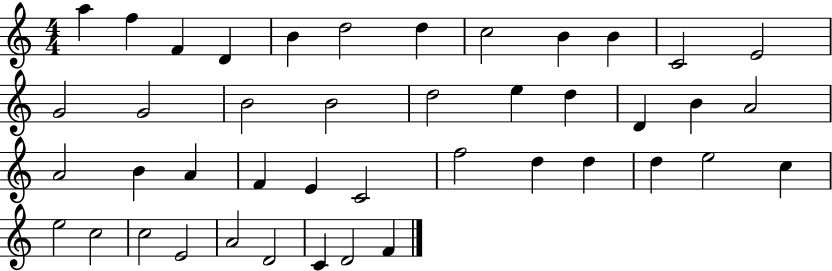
{
  \clef treble
  \numericTimeSignature
  \time 4/4
  \key c \major
  a''4 f''4 f'4 d'4 | b'4 d''2 d''4 | c''2 b'4 b'4 | c'2 e'2 | \break g'2 g'2 | b'2 b'2 | d''2 e''4 d''4 | d'4 b'4 a'2 | \break a'2 b'4 a'4 | f'4 e'4 c'2 | f''2 d''4 d''4 | d''4 e''2 c''4 | \break e''2 c''2 | c''2 e'2 | a'2 d'2 | c'4 d'2 f'4 | \break \bar "|."
}